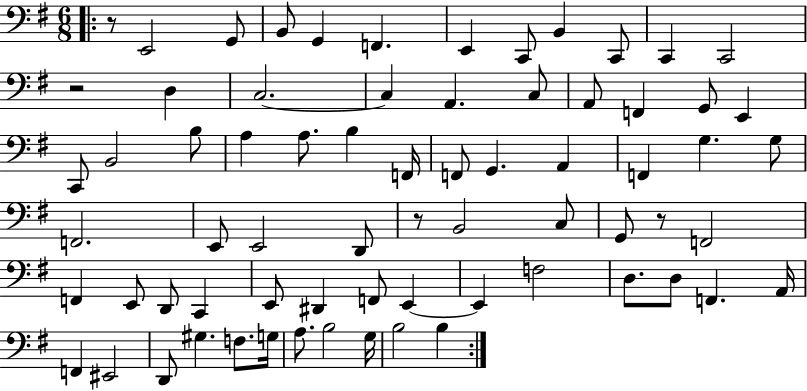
R/e E2/h G2/e B2/e G2/q F2/q. E2/q C2/e B2/q C2/e C2/q C2/h R/h D3/q C3/h. C3/q A2/q. C3/e A2/e F2/q G2/e E2/q C2/e B2/h B3/e A3/q A3/e. B3/q F2/s F2/e G2/q. A2/q F2/q G3/q. G3/e F2/h. E2/e E2/h D2/e R/e B2/h C3/e G2/e R/e F2/h F2/q E2/e D2/e C2/q E2/e D#2/q F2/e E2/q E2/q F3/h D3/e. D3/e F2/q. A2/s F2/q E#2/h D2/e G#3/q. F3/e. G3/s A3/e. B3/h G3/s B3/h B3/q